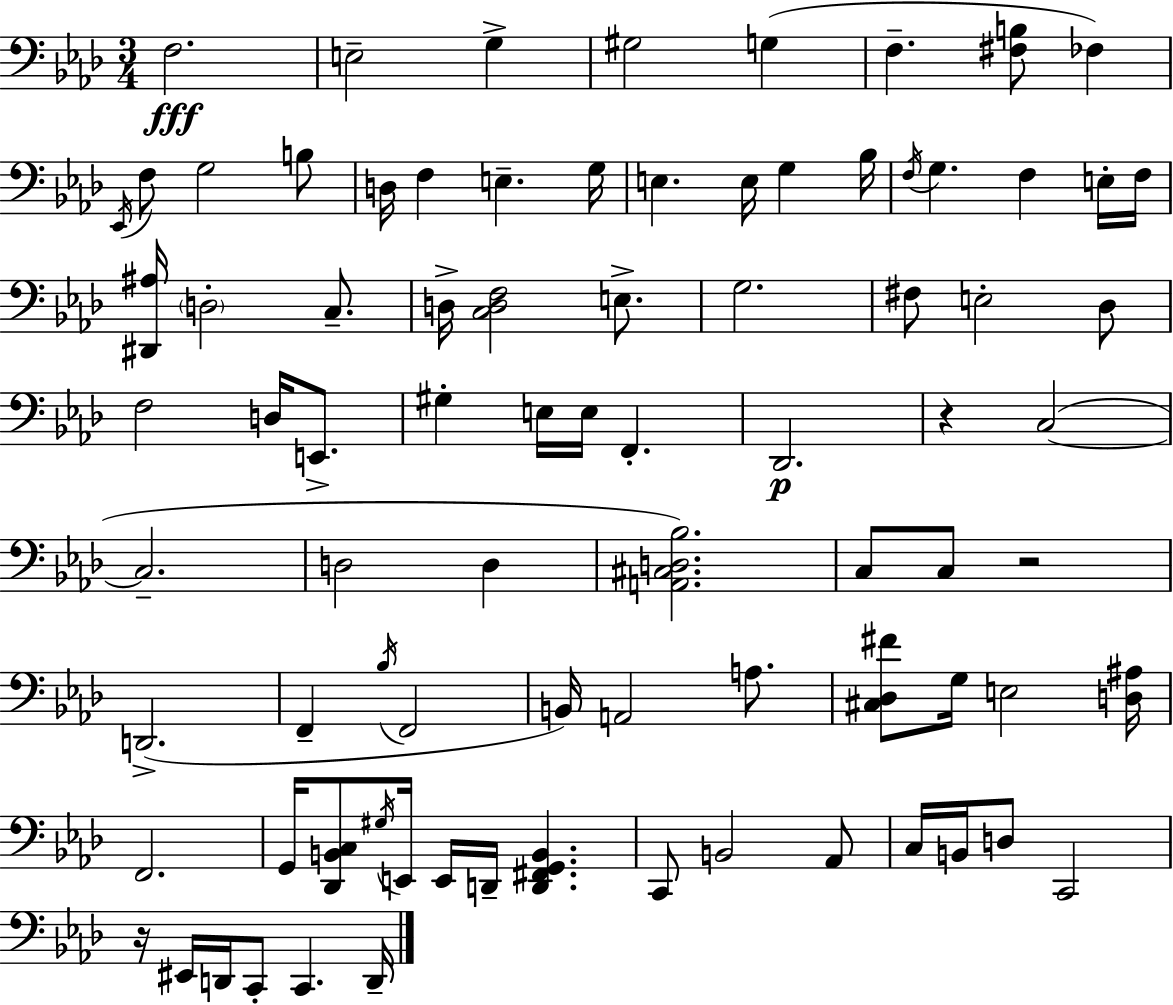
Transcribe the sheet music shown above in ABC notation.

X:1
T:
M:3/4
L:1/8
K:Fm clef=bass
!fff!F,6 | !tenuto!=E,4 !accent!G,2 | ^G,4 (=G,2 | !tenuto!F,3 [^F,=B,] _F,2) |
{/E,,/2} F, G,4 =B, | =D,/2 F,2 !tenuto!=E,3 G,/2 | =E,3 =E,/2 G,2 B,/2 | {/F,/2} G,3 F,2 .=E,/2 F,/2 |
[^D,,^A,]/2 .=D,4 !tenuto!C,3/2 | !accent!=D,/2 [C,=D,F,]4 !accent!=E,3/2 | G,6 | ^F, .=E,4 D, |
F,4 =D,/2 !accent!=E,,3/2 | .^G,2 =E,/2 =E,/2 .F,,3 | !p!D,,6 | z2 (C,4- |
!tenuto!C,6 | =D,4 =D,2 | [=A,,^C,=D,B,]6) | C, C, z4 |
(!accent!=D,,6 | !tenuto!F,,2 {/B,/2} F,,4 | =B,,/2) =A,,4 =A,3/2 | [^C,D,^F] G,/2 =E,4 [=D,^A,]/2 |
F,,6 | G,,/2 [D,,=B,,C,] {/^G,/2} =E,,/2 =E,,/2 !tenuto!=D,,/2 [=D,,^F,,=G,,=B,,]3 | C,, =B,,4 A,, | C,/2 =B,,/2 =D, C,,4 |
z/2 ^E,,/2 =D,,/2 .C,, C,,3 !tenuto!=D,,/2 |]